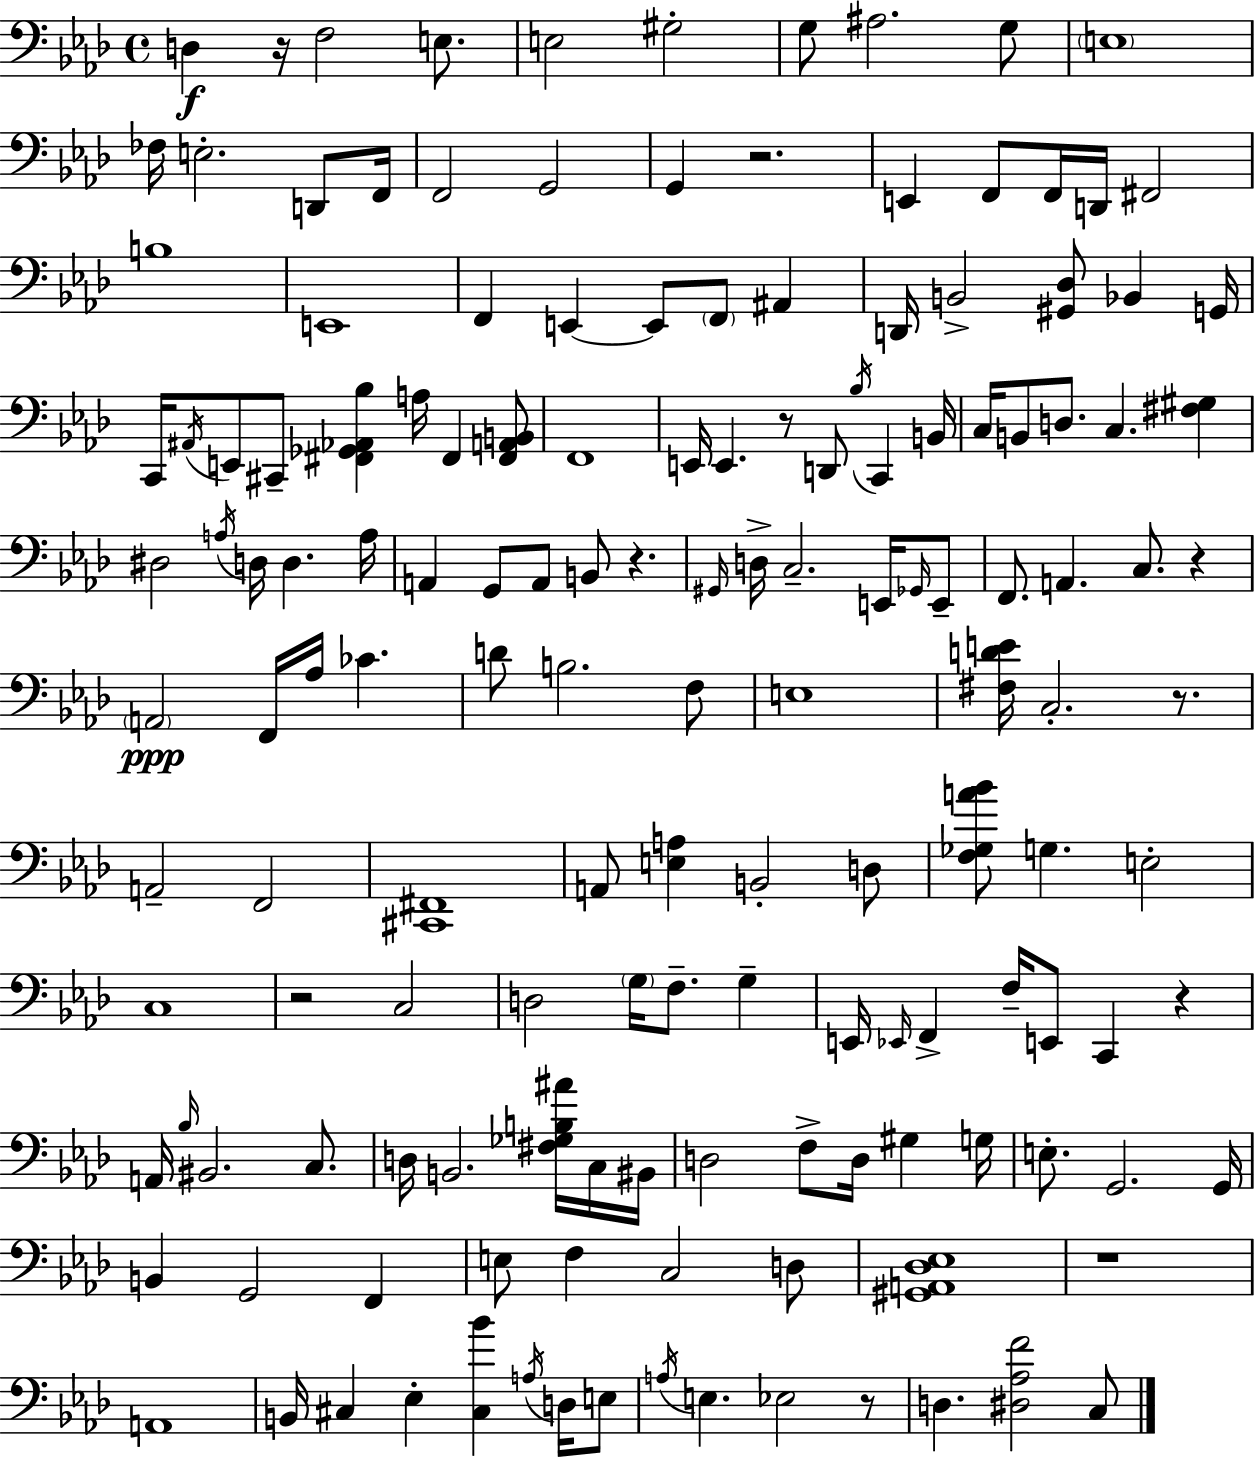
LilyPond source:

{
  \clef bass
  \time 4/4
  \defaultTimeSignature
  \key f \minor
  d4\f r16 f2 e8. | e2 gis2-. | g8 ais2. g8 | \parenthesize e1 | \break fes16 e2.-. d,8 f,16 | f,2 g,2 | g,4 r2. | e,4 f,8 f,16 d,16 fis,2 | \break b1 | e,1 | f,4 e,4~ e,8 \parenthesize f,8 ais,4 | d,16 b,2-> <gis, des>8 bes,4 g,16 | \break c,16 \acciaccatura { ais,16 } e,8 cis,8-- <fis, ges, aes, bes>4 a16 fis,4 <fis, a, b,>8 | f,1 | e,16 e,4. r8 d,8 \acciaccatura { bes16 } c,4 b,16 | c16 b,8 d8. c4. <fis gis>4 | \break dis2 \acciaccatura { a16 } d16 d4. a16 | a,4 g,8 a,8 b,8 r4. | \grace { gis,16 } d16-> c2.-- e,16 \grace { ges,16 } e,8-- | f,8. a,4. c8. r4 | \break \parenthesize a,2\ppp f,16 aes16 ces'4. | d'8 b2. f8 | e1 | <fis d' e'>16 c2.-. r8. | \break a,2-- f,2 | <cis, fis,>1 | a,8 <e a>4 b,2-. d8 | <f ges a' bes'>8 g4. e2-. | \break c1 | r2 c2 | d2 \parenthesize g16 f8.-- g4-- | e,16 \grace { ees,16 } f,4-> f16-- e,8 c,4 r4 | \break a,16 \grace { bes16 } bis,2. c8. | d16 b,2. <fis ges b ais'>16 c16 bis,16 | d2 f8-> d16 gis4 g16 | e8.-. g,2. g,16 | \break b,4 g,2 f,4 | e8 f4 c2 d8 | <gis, a, des ees>1 | r1 | \break a,1 | b,16 cis4 ees4-. <cis bes'>4 \acciaccatura { a16 } d16 e8 | \acciaccatura { a16 } e4. ees2 r8 | d4. <dis aes f'>2 c8 | \break \bar "|."
}